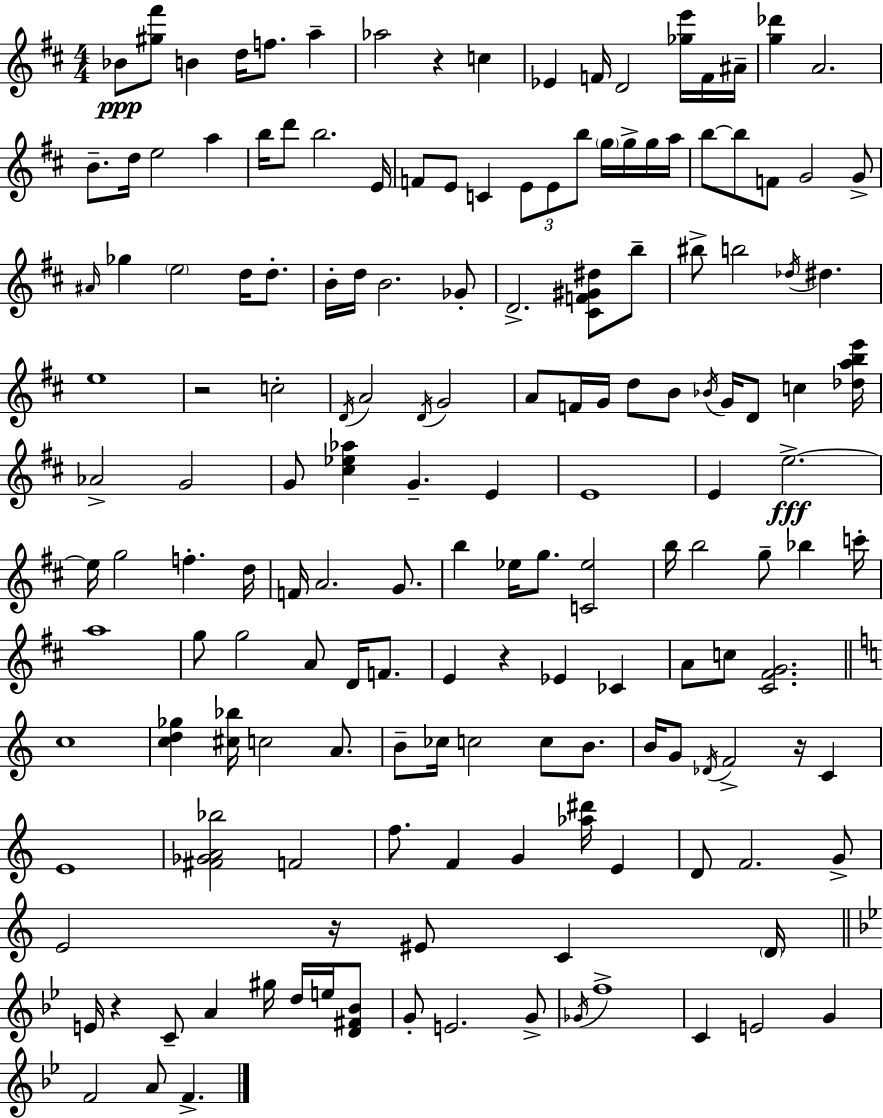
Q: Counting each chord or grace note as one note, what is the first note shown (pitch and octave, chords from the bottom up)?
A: Bb4